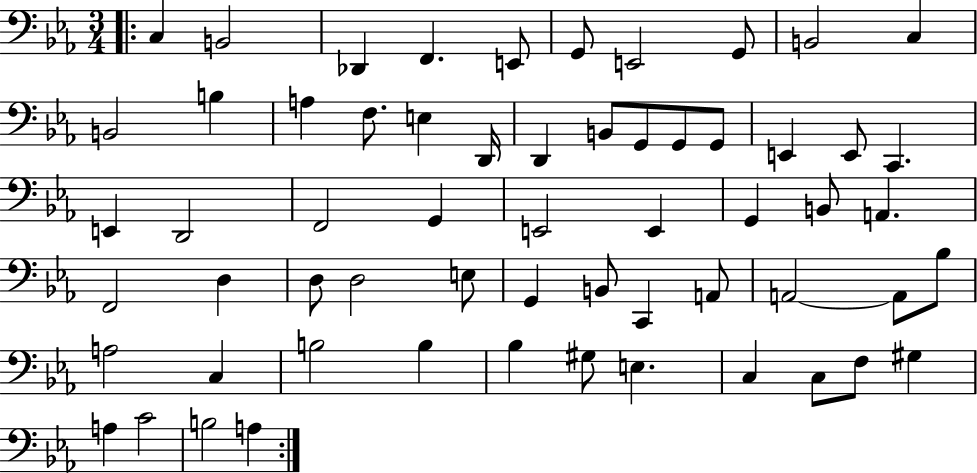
X:1
T:
M:3/4
L:1/8
K:Eb clef=bass
|: C,2 =B,,4 | _D,,2 F,,3 =E,, | G,, =E,,4 G,, | =B,,4 C,2 |
=B,,4 =B,2 | =A,2 F,3/2 =E,2 D,,/2 | D,,2 =B,, G,, G,, G,, | =E,,2 =E,, C,,3 |
=E,,2 D,,4 | F,,4 G,,2 | =E,,4 =E,,2 | G,,2 =B,, =A,,3 |
F,,4 D,2 | D, D,4 =E, | G,,2 =B,, C,,2 =A,, | =A,,4- =A,, B, |
=A,4 C,2 | =B,4 =B,2 | B,2 ^G, =E,3 | C,2 C, F, ^G,2 |
=A,2 C4 | =B,4 =A,2 :|